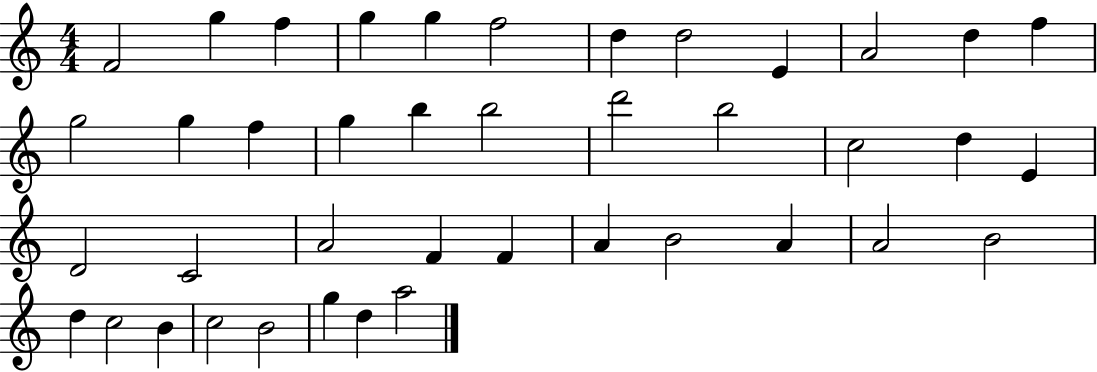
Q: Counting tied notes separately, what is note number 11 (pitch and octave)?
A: D5